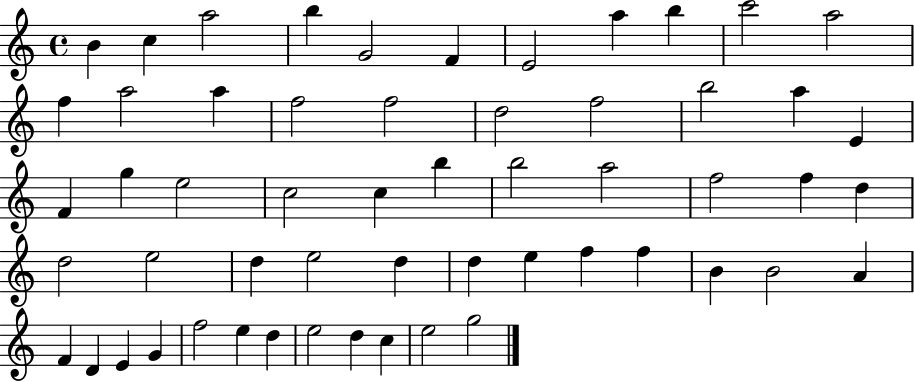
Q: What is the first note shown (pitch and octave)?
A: B4